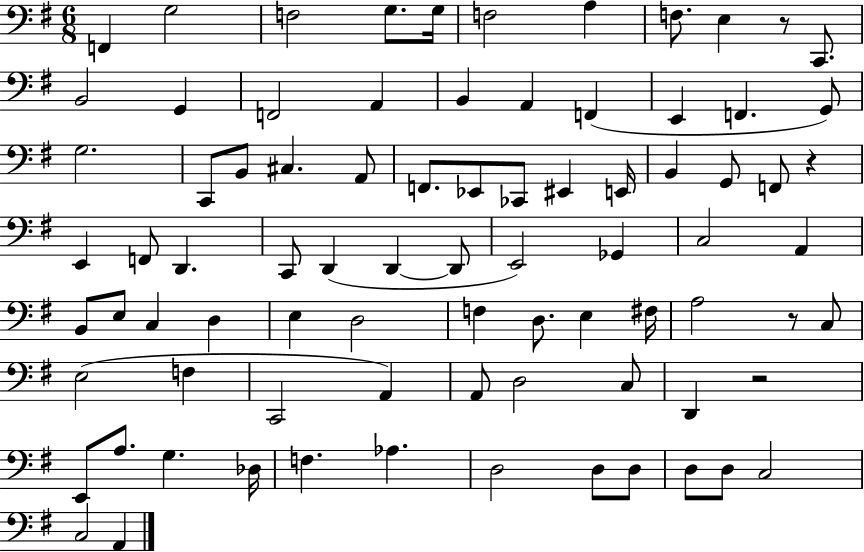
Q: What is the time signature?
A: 6/8